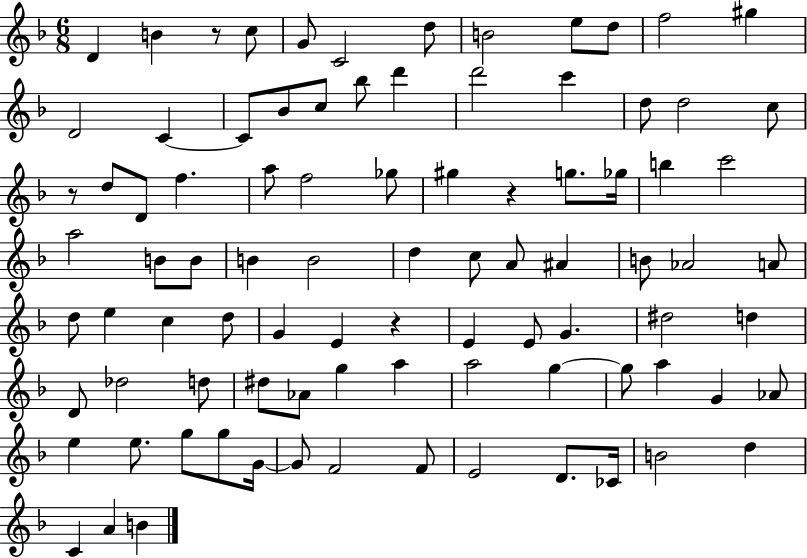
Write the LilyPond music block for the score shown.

{
  \clef treble
  \numericTimeSignature
  \time 6/8
  \key f \major
  d'4 b'4 r8 c''8 | g'8 c'2 d''8 | b'2 e''8 d''8 | f''2 gis''4 | \break d'2 c'4~ | c'8 bes'8 c''8 bes''8 d'''4 | d'''2 c'''4 | d''8 d''2 c''8 | \break r8 d''8 d'8 f''4. | a''8 f''2 ges''8 | gis''4 r4 g''8. ges''16 | b''4 c'''2 | \break a''2 b'8 b'8 | b'4 b'2 | d''4 c''8 a'8 ais'4 | b'8 aes'2 a'8 | \break d''8 e''4 c''4 d''8 | g'4 e'4 r4 | e'4 e'8 g'4. | dis''2 d''4 | \break d'8 des''2 d''8 | dis''8 aes'8 g''4 a''4 | a''2 g''4~ | g''8 a''4 g'4 aes'8 | \break e''4 e''8. g''8 g''8 g'16~ | g'8 f'2 f'8 | e'2 d'8. ces'16 | b'2 d''4 | \break c'4 a'4 b'4 | \bar "|."
}